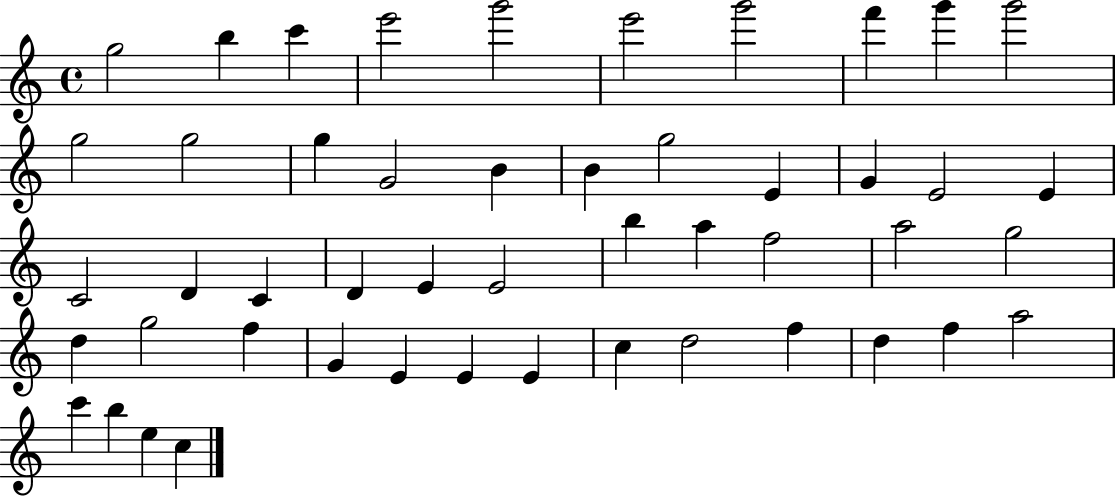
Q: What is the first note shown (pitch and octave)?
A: G5